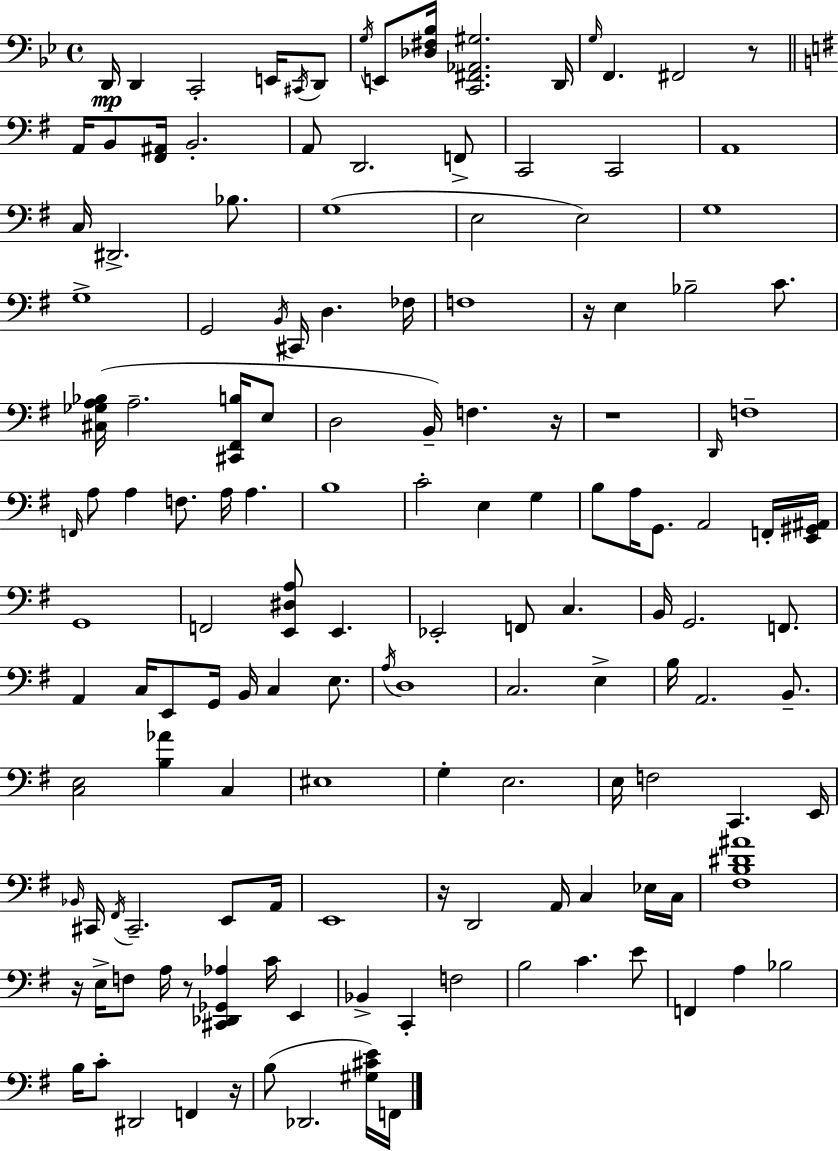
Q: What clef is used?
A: bass